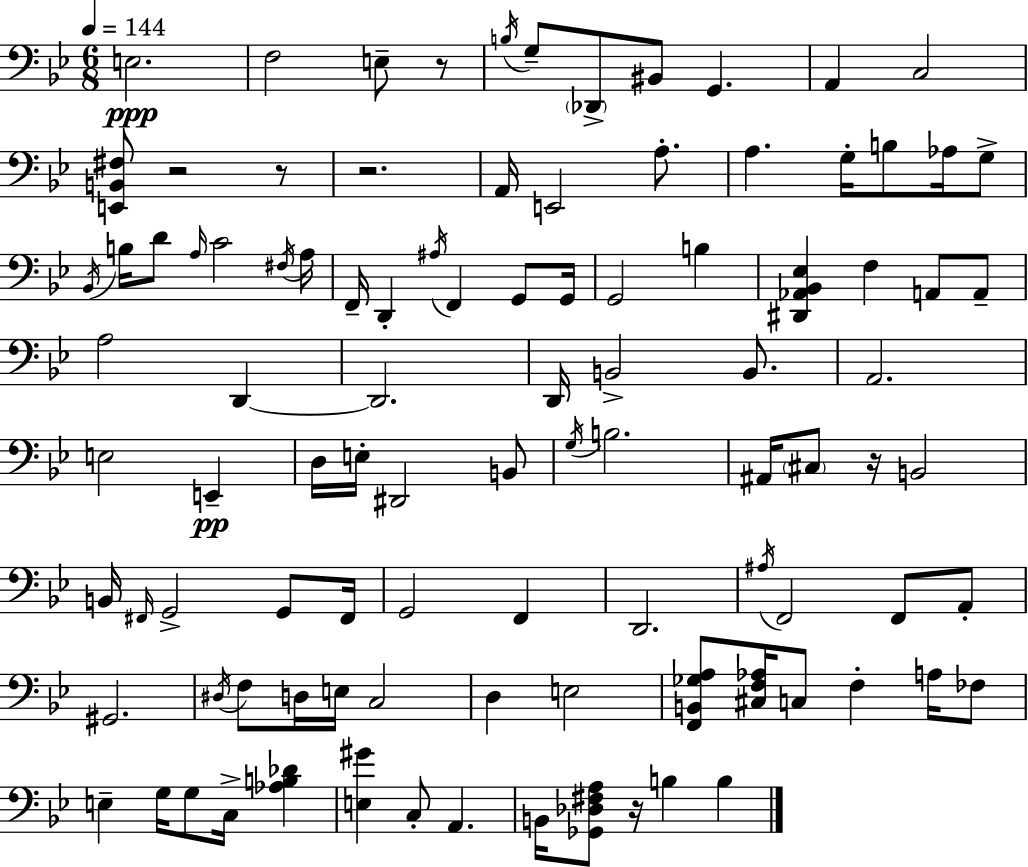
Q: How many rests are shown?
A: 6